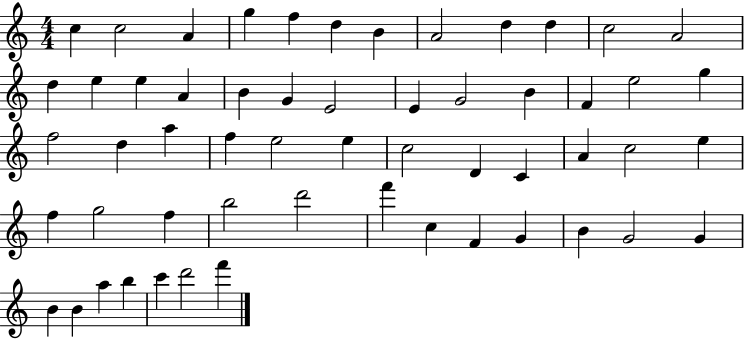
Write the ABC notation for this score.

X:1
T:
M:4/4
L:1/8
K:C
c2 c4 A2 | g2 f2 d2 B2 | A4 d2 d2 | c4 A4 |
d2 e2 e2 A2 | B2 G2 E4 | E2 G4 B2 | F2 e4 g2 |
f4 d2 a2 | f2 e4 e2 | c4 D2 C2 | A2 c4 e2 |
f2 g4 f2 | b4 d'4 | f'2 c2 F2 G2 | B2 G4 G2 |
B2 B2 a2 b2 | c'2 d'4 f'2 |]